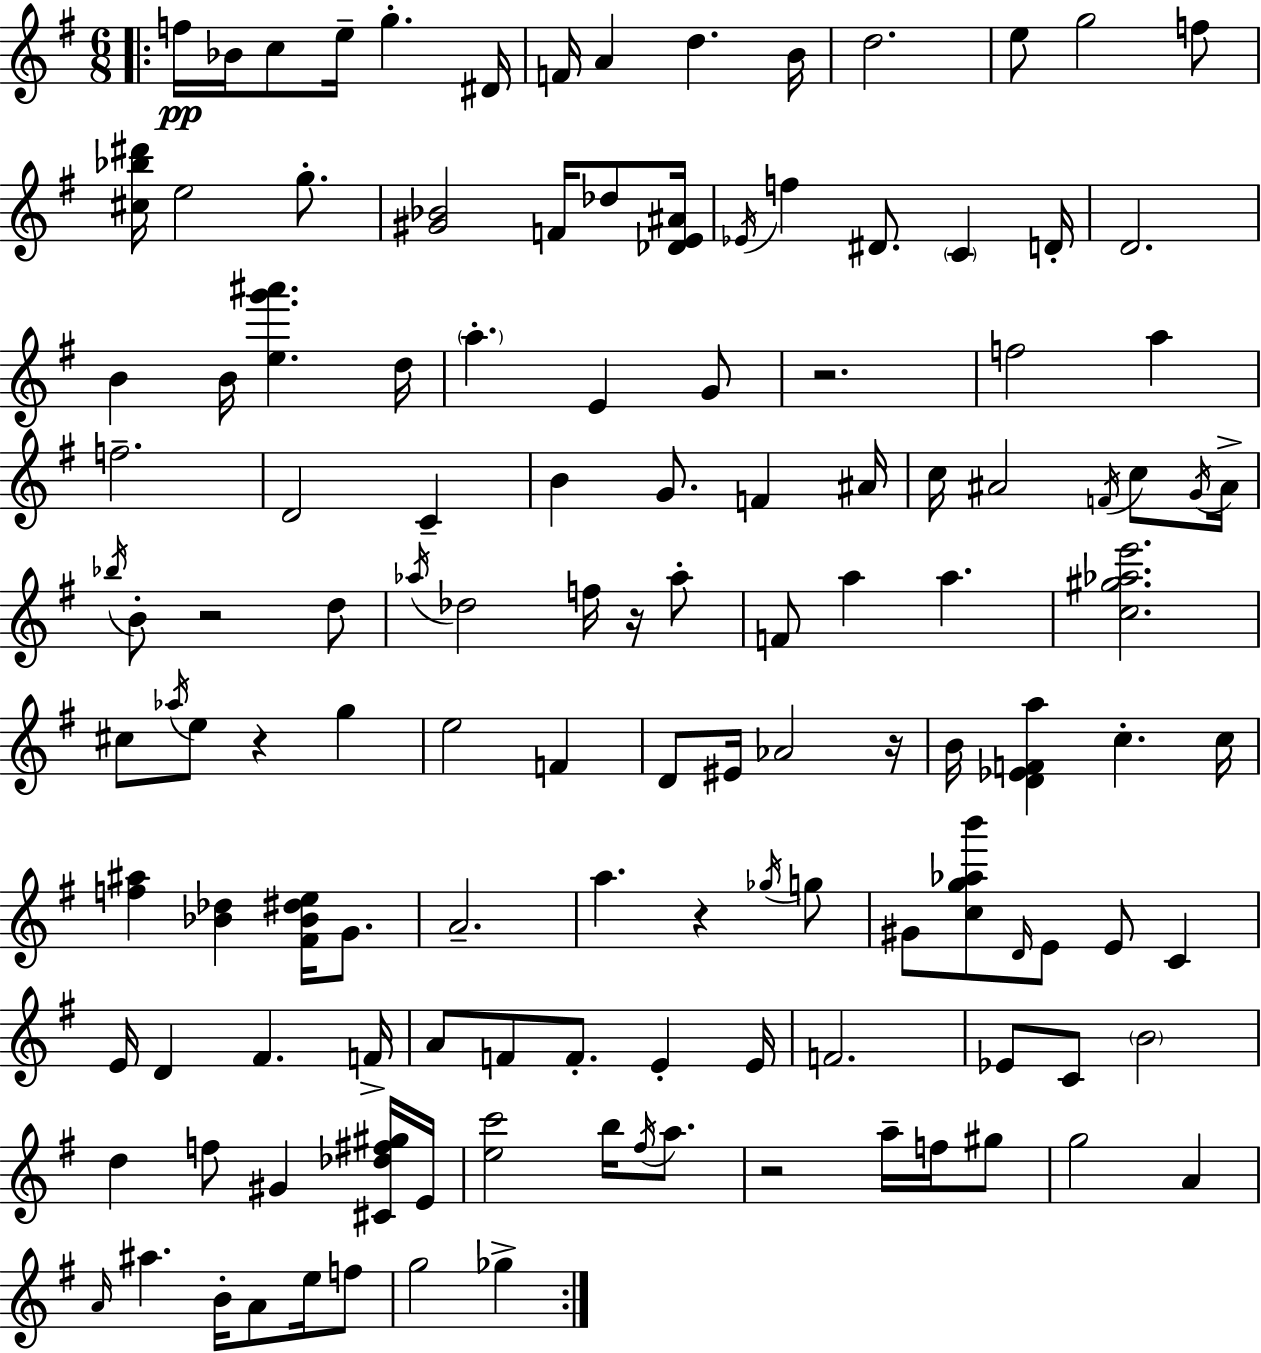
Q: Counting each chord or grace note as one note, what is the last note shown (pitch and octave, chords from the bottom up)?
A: Gb5